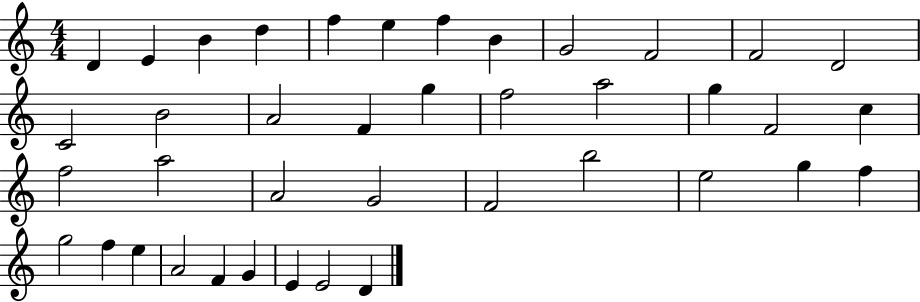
{
  \clef treble
  \numericTimeSignature
  \time 4/4
  \key c \major
  d'4 e'4 b'4 d''4 | f''4 e''4 f''4 b'4 | g'2 f'2 | f'2 d'2 | \break c'2 b'2 | a'2 f'4 g''4 | f''2 a''2 | g''4 f'2 c''4 | \break f''2 a''2 | a'2 g'2 | f'2 b''2 | e''2 g''4 f''4 | \break g''2 f''4 e''4 | a'2 f'4 g'4 | e'4 e'2 d'4 | \bar "|."
}